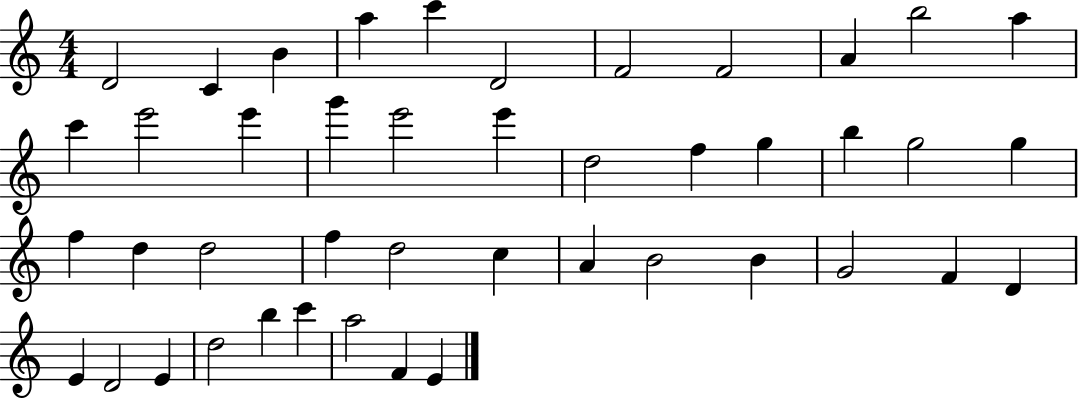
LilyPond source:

{
  \clef treble
  \numericTimeSignature
  \time 4/4
  \key c \major
  d'2 c'4 b'4 | a''4 c'''4 d'2 | f'2 f'2 | a'4 b''2 a''4 | \break c'''4 e'''2 e'''4 | g'''4 e'''2 e'''4 | d''2 f''4 g''4 | b''4 g''2 g''4 | \break f''4 d''4 d''2 | f''4 d''2 c''4 | a'4 b'2 b'4 | g'2 f'4 d'4 | \break e'4 d'2 e'4 | d''2 b''4 c'''4 | a''2 f'4 e'4 | \bar "|."
}